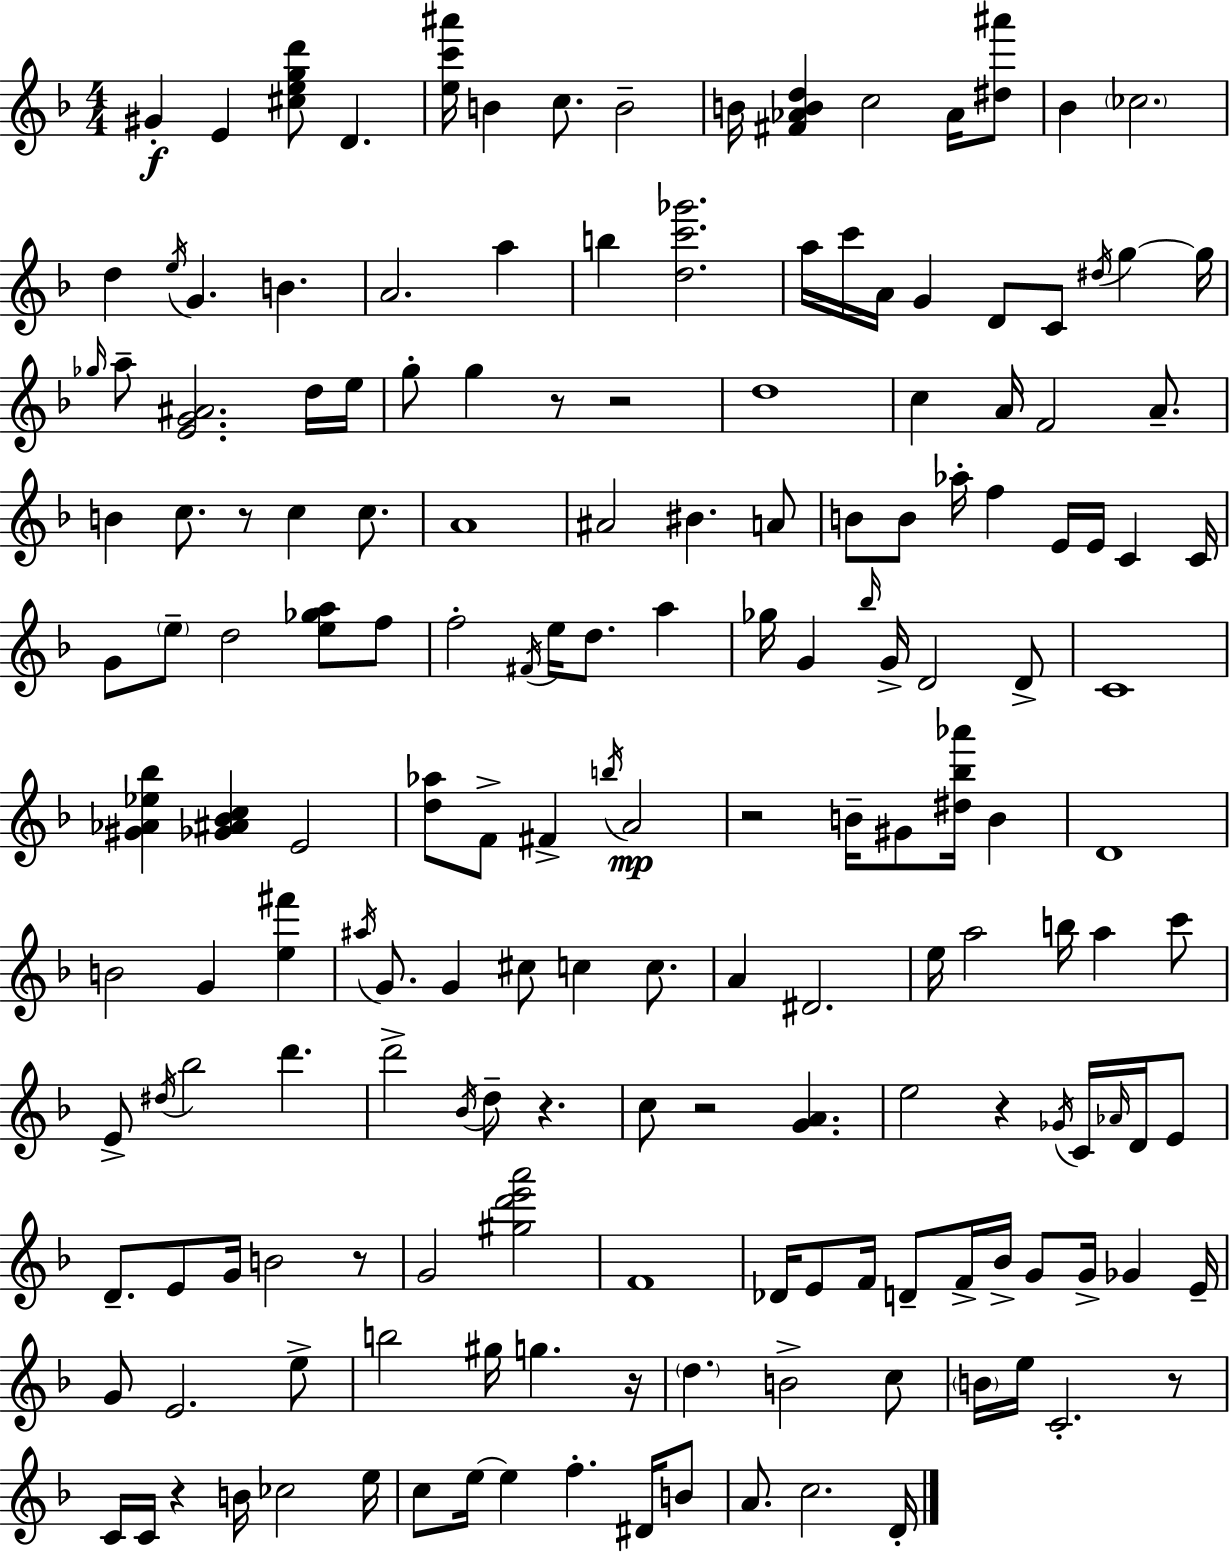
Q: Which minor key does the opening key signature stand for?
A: D minor